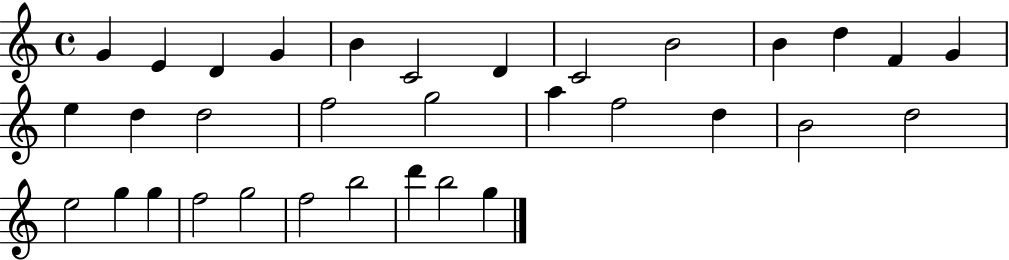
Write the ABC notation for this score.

X:1
T:
M:C
L:1/8
K:C
G2 E2 D2 G2 | B2 C4 D2 | C4 B4 | B2 d2 F2 G2 |
e2 d2 d4 | f4 g4 | a2 f4 d2 | B4 d4 |
e4 g2 g2 | f4 g4 | f4 b4 | d'2 b4 g2 |]